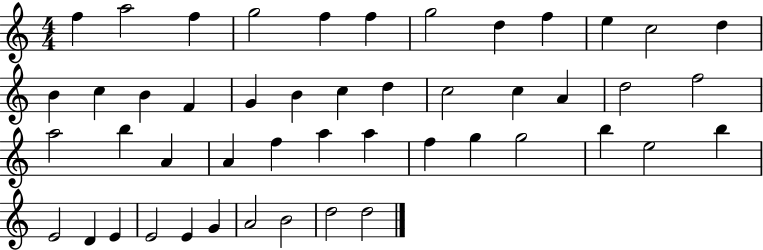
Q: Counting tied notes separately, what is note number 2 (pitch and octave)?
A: A5